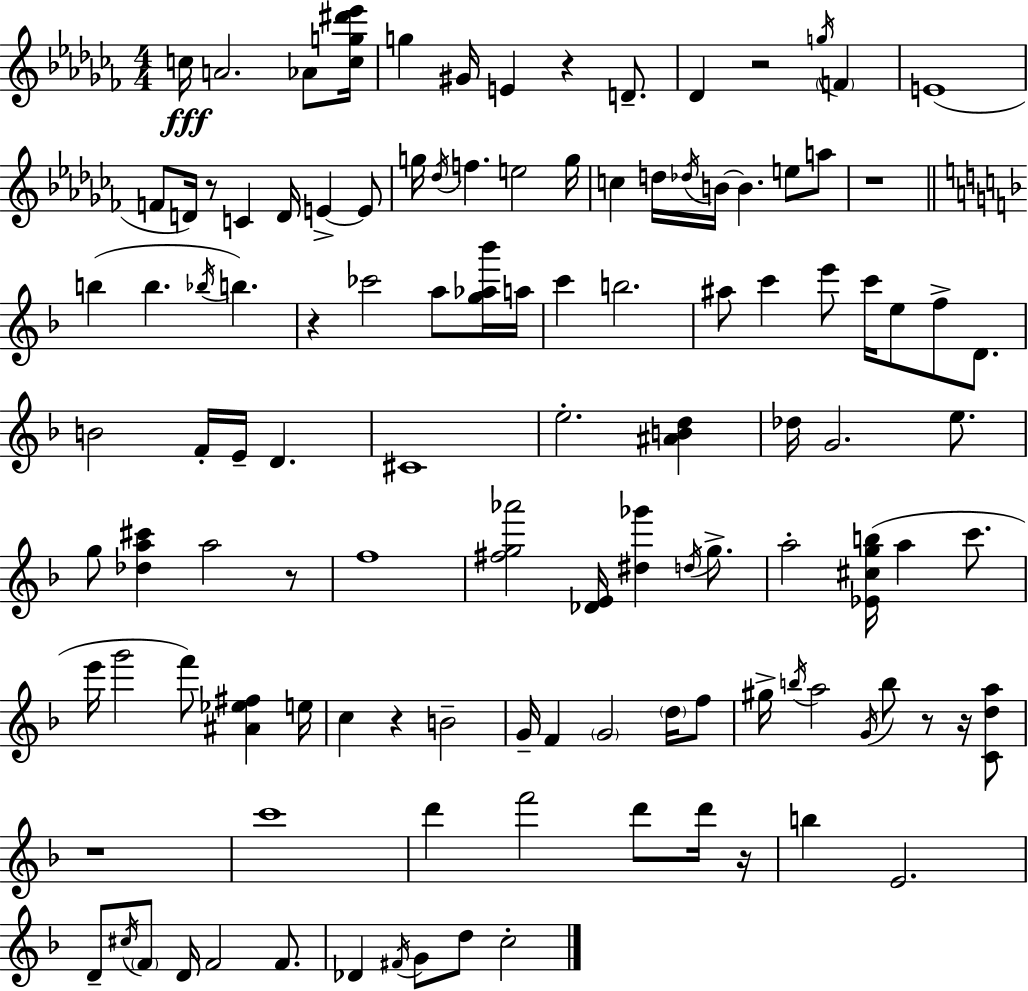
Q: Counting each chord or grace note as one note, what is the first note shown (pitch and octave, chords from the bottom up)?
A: C5